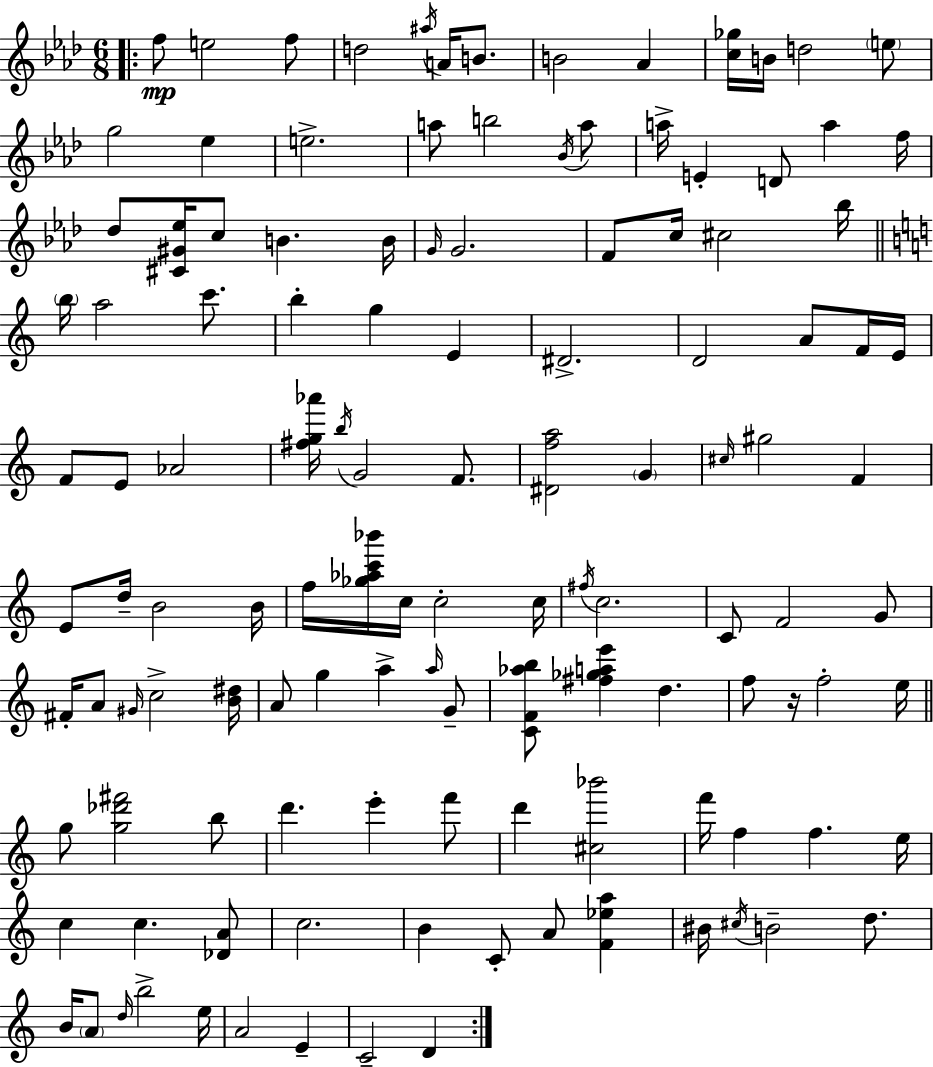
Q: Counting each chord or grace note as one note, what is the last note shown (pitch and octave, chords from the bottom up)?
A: D4